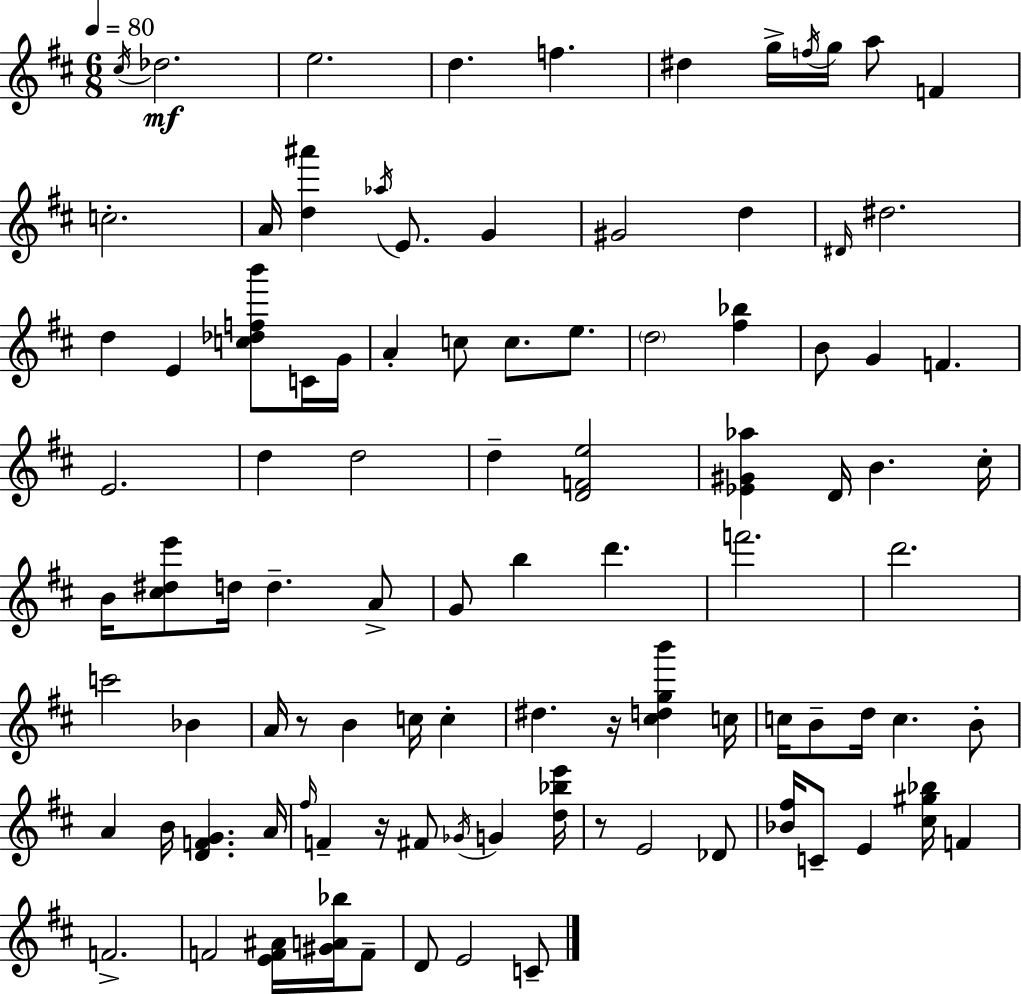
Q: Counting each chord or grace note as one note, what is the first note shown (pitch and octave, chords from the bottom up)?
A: C#5